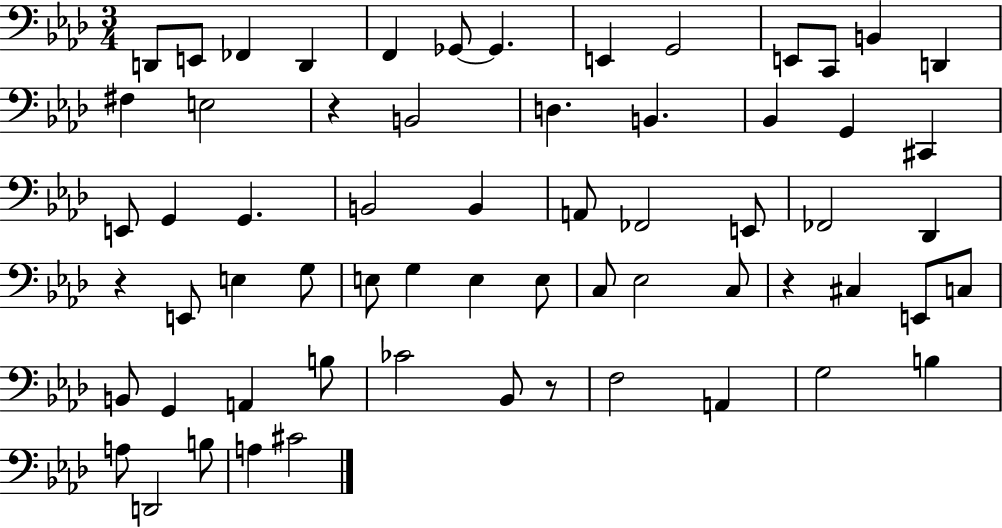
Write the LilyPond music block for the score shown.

{
  \clef bass
  \numericTimeSignature
  \time 3/4
  \key aes \major
  d,8 e,8 fes,4 d,4 | f,4 ges,8~ ges,4. | e,4 g,2 | e,8 c,8 b,4 d,4 | \break fis4 e2 | r4 b,2 | d4. b,4. | bes,4 g,4 cis,4 | \break e,8 g,4 g,4. | b,2 b,4 | a,8 fes,2 e,8 | fes,2 des,4 | \break r4 e,8 e4 g8 | e8 g4 e4 e8 | c8 ees2 c8 | r4 cis4 e,8 c8 | \break b,8 g,4 a,4 b8 | ces'2 bes,8 r8 | f2 a,4 | g2 b4 | \break a8 d,2 b8 | a4 cis'2 | \bar "|."
}